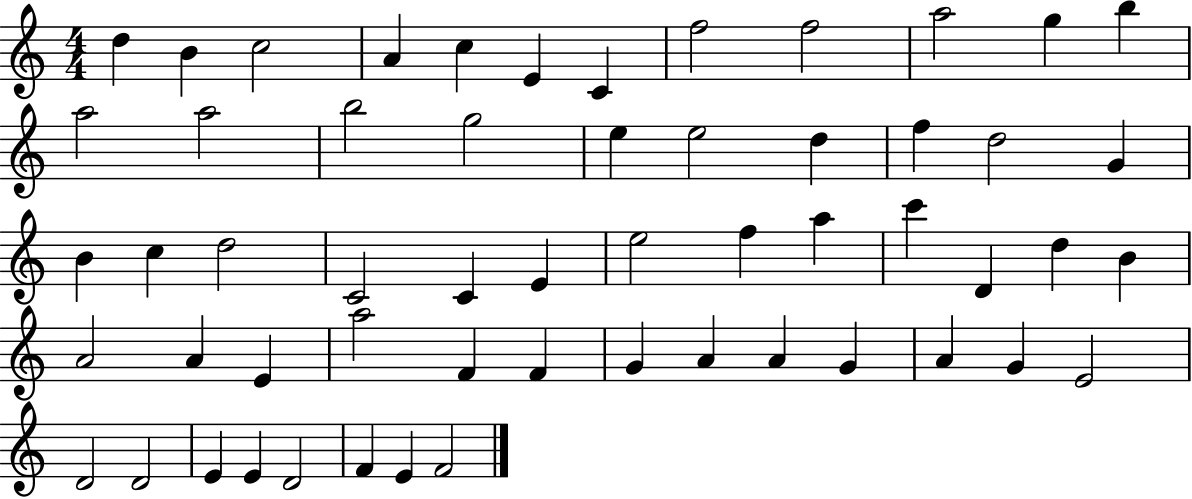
{
  \clef treble
  \numericTimeSignature
  \time 4/4
  \key c \major
  d''4 b'4 c''2 | a'4 c''4 e'4 c'4 | f''2 f''2 | a''2 g''4 b''4 | \break a''2 a''2 | b''2 g''2 | e''4 e''2 d''4 | f''4 d''2 g'4 | \break b'4 c''4 d''2 | c'2 c'4 e'4 | e''2 f''4 a''4 | c'''4 d'4 d''4 b'4 | \break a'2 a'4 e'4 | a''2 f'4 f'4 | g'4 a'4 a'4 g'4 | a'4 g'4 e'2 | \break d'2 d'2 | e'4 e'4 d'2 | f'4 e'4 f'2 | \bar "|."
}